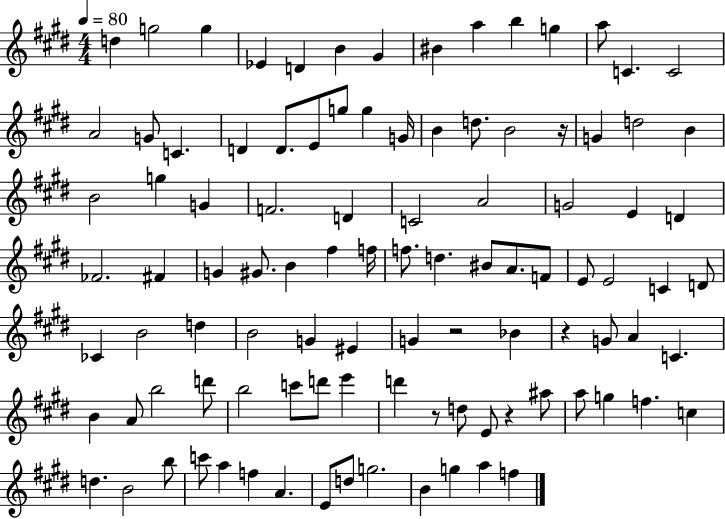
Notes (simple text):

D5/q G5/h G5/q Eb4/q D4/q B4/q G#4/q B#4/q A5/q B5/q G5/q A5/e C4/q. C4/h A4/h G4/e C4/q. D4/q D4/e. E4/e G5/e G5/q G4/s B4/q D5/e. B4/h R/s G4/q D5/h B4/q B4/h G5/q G4/q F4/h. D4/q C4/h A4/h G4/h E4/q D4/q Fb4/h. F#4/q G4/q G#4/e. B4/q F#5/q F5/s F5/e. D5/q. B#4/e A4/e. F4/e E4/e E4/h C4/q D4/e Cb4/q B4/h D5/q B4/h G4/q E#4/q G4/q R/h Bb4/q R/q G4/e A4/q C4/q. B4/q A4/e B5/h D6/e B5/h C6/e D6/e E6/q D6/q R/e D5/e E4/e R/q A#5/e A5/e G5/q F5/q. C5/q D5/q. B4/h B5/e C6/e A5/q F5/q A4/q. E4/e D5/e G5/h. B4/q G5/q A5/q F5/q